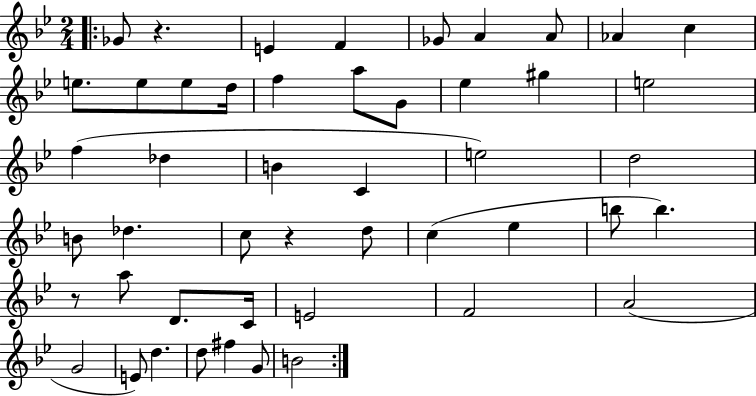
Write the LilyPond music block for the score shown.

{
  \clef treble
  \numericTimeSignature
  \time 2/4
  \key bes \major
  \repeat volta 2 { \bar ".|:" ges'8 r4. | e'4 f'4 | ges'8 a'4 a'8 | aes'4 c''4 | \break e''8. e''8 e''8 d''16 | f''4 a''8 g'8 | ees''4 gis''4 | e''2 | \break f''4( des''4 | b'4 c'4 | e''2) | d''2 | \break b'8 des''4. | c''8 r4 d''8 | c''4( ees''4 | b''8 b''4.) | \break r8 a''8 d'8. c'16 | e'2 | f'2 | a'2( | \break g'2 | e'8) d''4. | d''8 fis''4 g'8 | b'2 | \break }
}